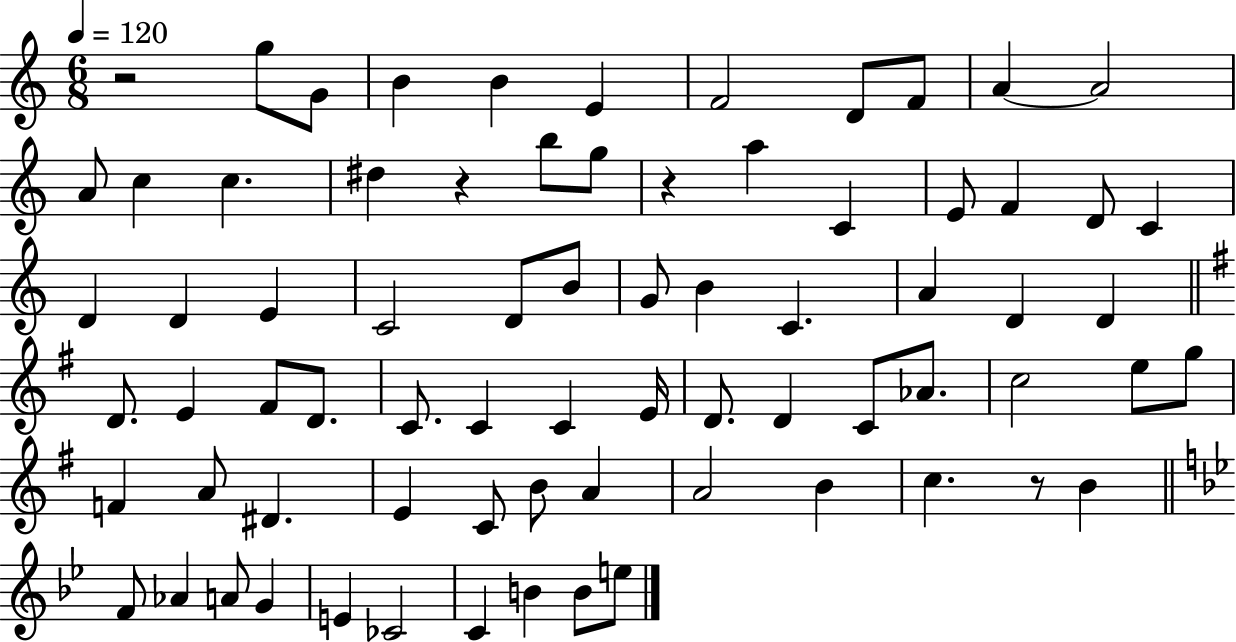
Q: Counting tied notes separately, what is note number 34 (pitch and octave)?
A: D4